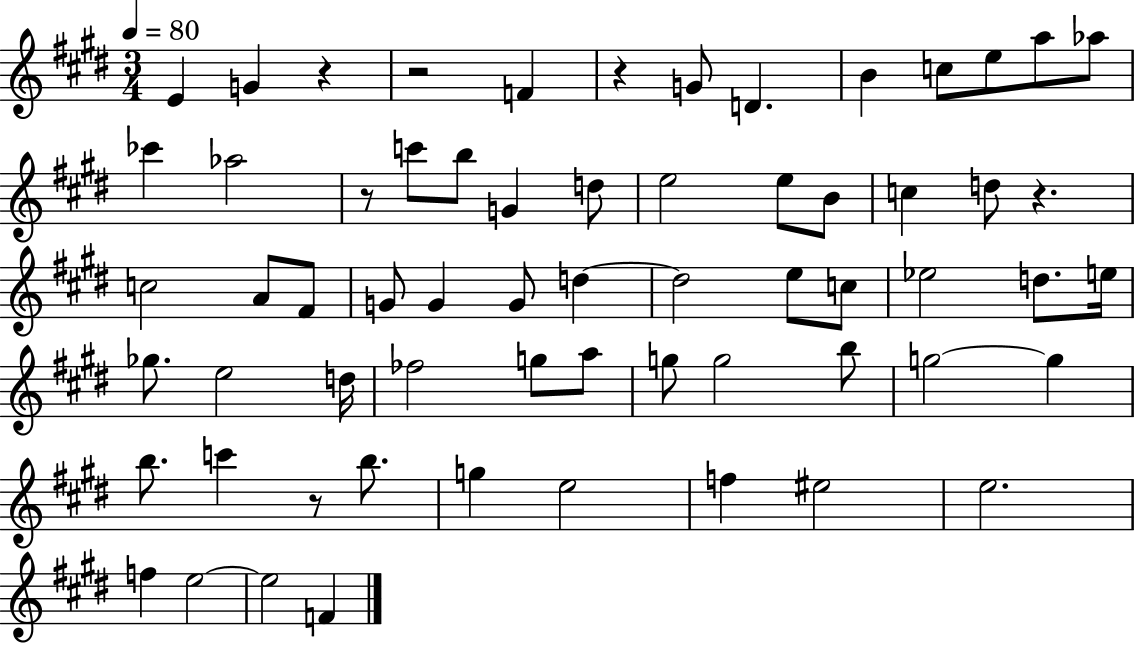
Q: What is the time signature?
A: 3/4